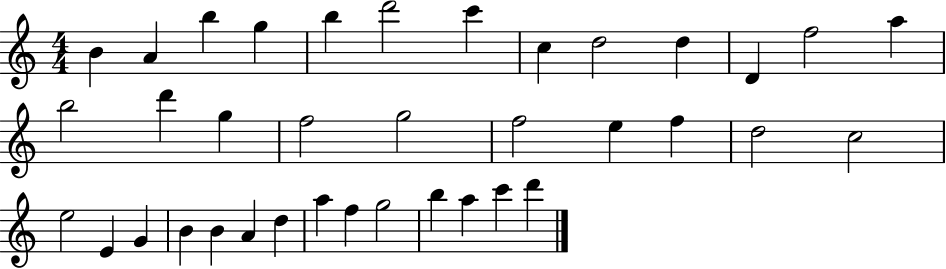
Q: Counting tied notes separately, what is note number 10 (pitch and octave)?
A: D5